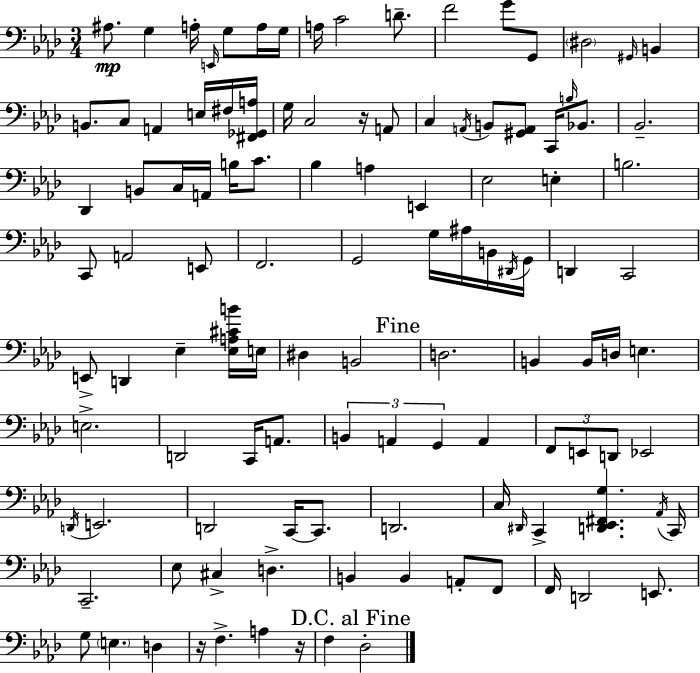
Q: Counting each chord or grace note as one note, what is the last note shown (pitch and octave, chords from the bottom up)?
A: Db3